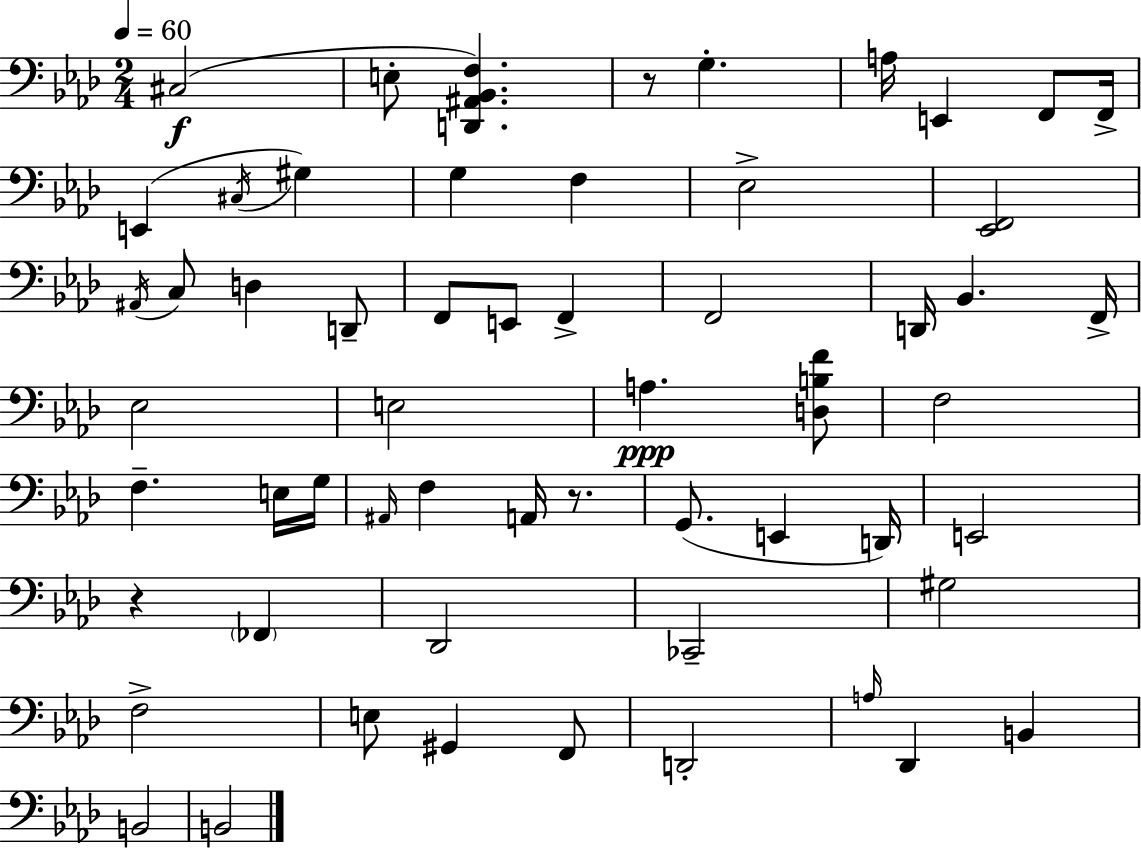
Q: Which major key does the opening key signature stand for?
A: Ab major